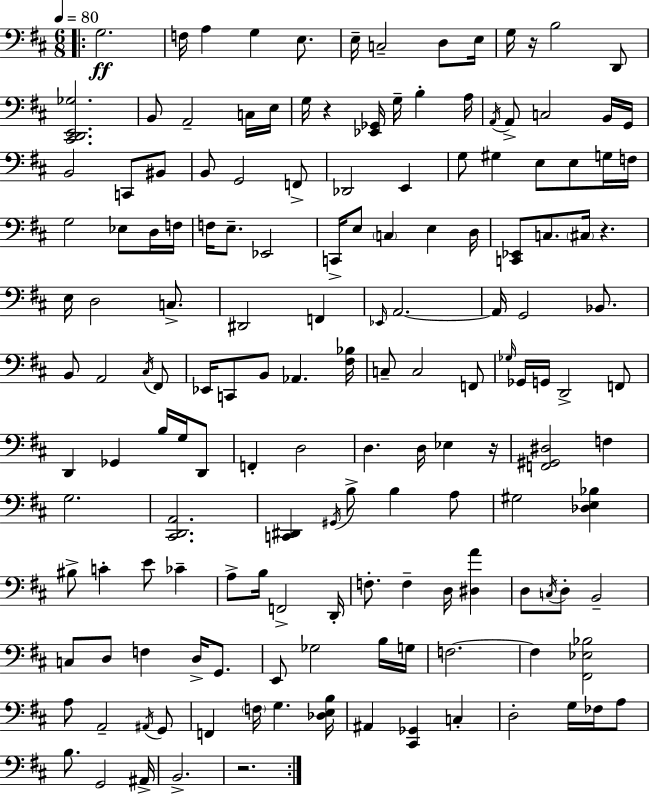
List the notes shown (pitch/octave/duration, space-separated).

G3/h. F3/s A3/q G3/q E3/e. E3/s C3/h D3/e E3/s G3/s R/s B3/h D2/e [C#2,D2,E2,Gb3]/h. B2/e A2/h C3/s E3/s G3/s R/q [Eb2,Gb2]/s G3/s B3/q A3/s {A2/s} A2/e C3/h B2/s G2/s B2/h C2/e B#2/e B2/e G2/h F2/e Db2/h E2/q G3/e G#3/q E3/e E3/e G3/s F3/s G3/h Eb3/e D3/s F3/s F3/s E3/e. Eb2/h C2/s E3/e C3/q E3/q D3/s [C2,Eb2]/e C3/e. C#3/s R/q. E3/s D3/h C3/e. D#2/h F2/q {Eb2/s} A2/h. A2/s G2/h Bb2/e. B2/e A2/h {C#3/s} F#2/e Eb2/s C2/e B2/e Ab2/q. [F#3,Bb3]/s C3/e C3/h F2/e {Gb3/s} Gb2/s G2/s D2/h F2/e D2/q Gb2/q B3/s G3/s D2/e F2/q D3/h D3/q. D3/s Eb3/q R/s [F2,G#2,D#3]/h F3/q G3/h. [C#2,D2,A2]/h. [C2,D#2]/q {G#2/s} B3/e B3/q A3/e G#3/h [Db3,E3,Bb3]/q B#3/e C4/q E4/e Cb4/q A3/e B3/s F2/h D2/s F3/e. F3/q D3/s [D#3,A4]/q D3/e {C3/s} D3/e B2/h C3/e D3/e F3/q D3/s G2/e. E2/e Gb3/h B3/s G3/s F3/h. F3/q [F#2,Eb3,Bb3]/h A3/e A2/h {A#2/s} G2/e F2/q F3/s G3/q. [Db3,E3,B3]/s A#2/q [C#2,Gb2]/q C3/q D3/h G3/s Fb3/s A3/e B3/e. G2/h A#2/s B2/h. R/h.